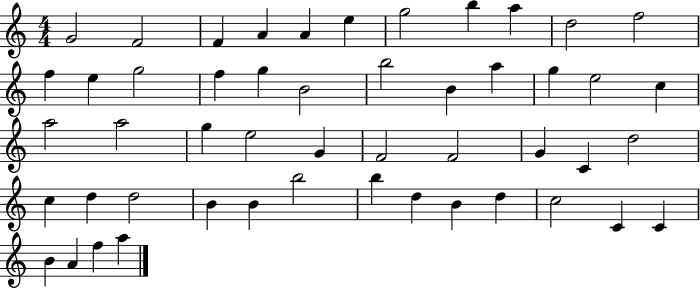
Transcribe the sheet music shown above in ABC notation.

X:1
T:
M:4/4
L:1/8
K:C
G4 F4 | F2 A2 A2 e2 | g4 b2 a2 | d4 f4 |
f2 e2 g4 | f2 g2 B4 | b4 B2 a2 | g2 e4 c2 |
a4 a4 | g2 e4 G2 | F4 F4 | G2 C2 d4 |
c2 d2 d4 | B2 B2 b4 | b2 d2 B2 d2 | c4 C2 C2 |
B2 A2 f2 a2 |]